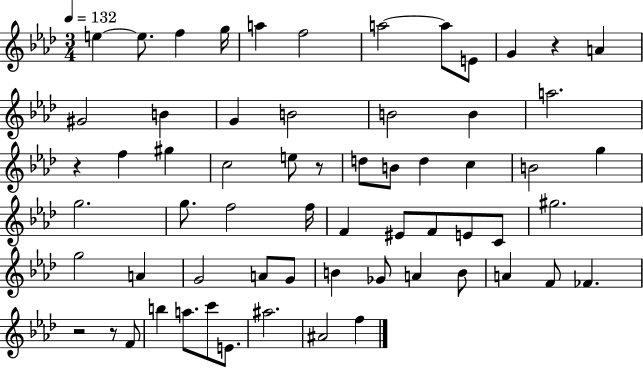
E5/q E5/e. F5/q G5/s A5/q F5/h A5/h A5/e E4/e G4/q R/q A4/q G#4/h B4/q G4/q B4/h B4/h B4/q A5/h. R/q F5/q G#5/q C5/h E5/e R/e D5/e B4/e D5/q C5/q B4/h G5/q G5/h. G5/e. F5/h F5/s F4/q E#4/e F4/e E4/e C4/e G#5/h. G5/h A4/q G4/h A4/e G4/e B4/q Gb4/e A4/q B4/e A4/q F4/e Fb4/q. R/h R/e F4/e B5/q A5/e. C6/e E4/e. A#5/h. A#4/h F5/q